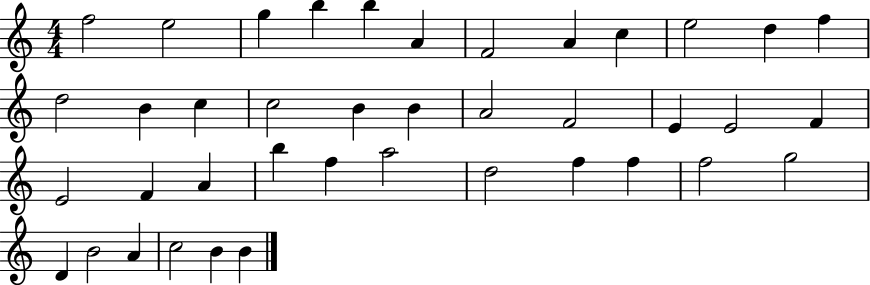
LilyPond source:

{
  \clef treble
  \numericTimeSignature
  \time 4/4
  \key c \major
  f''2 e''2 | g''4 b''4 b''4 a'4 | f'2 a'4 c''4 | e''2 d''4 f''4 | \break d''2 b'4 c''4 | c''2 b'4 b'4 | a'2 f'2 | e'4 e'2 f'4 | \break e'2 f'4 a'4 | b''4 f''4 a''2 | d''2 f''4 f''4 | f''2 g''2 | \break d'4 b'2 a'4 | c''2 b'4 b'4 | \bar "|."
}